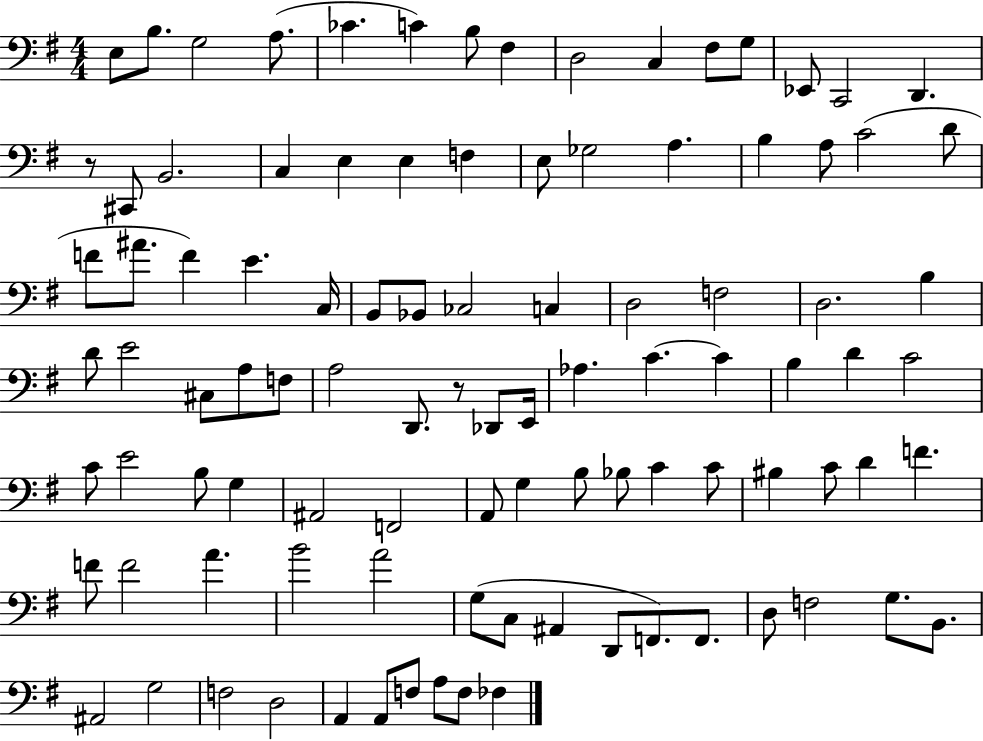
{
  \clef bass
  \numericTimeSignature
  \time 4/4
  \key g \major
  e8 b8. g2 a8.( | ces'4. c'4) b8 fis4 | d2 c4 fis8 g8 | ees,8 c,2 d,4. | \break r8 cis,8 b,2. | c4 e4 e4 f4 | e8 ges2 a4. | b4 a8 c'2( d'8 | \break f'8 ais'8. f'4) e'4. c16 | b,8 bes,8 ces2 c4 | d2 f2 | d2. b4 | \break d'8 e'2 cis8 a8 f8 | a2 d,8. r8 des,8 e,16 | aes4. c'4.~ c'4 | b4 d'4 c'2 | \break c'8 e'2 b8 g4 | ais,2 f,2 | a,8 g4 b8 bes8 c'4 c'8 | bis4 c'8 d'4 f'4. | \break f'8 f'2 a'4. | b'2 a'2 | g8( c8 ais,4 d,8 f,8.) f,8. | d8 f2 g8. b,8. | \break ais,2 g2 | f2 d2 | a,4 a,8 f8 a8 f8 fes4 | \bar "|."
}